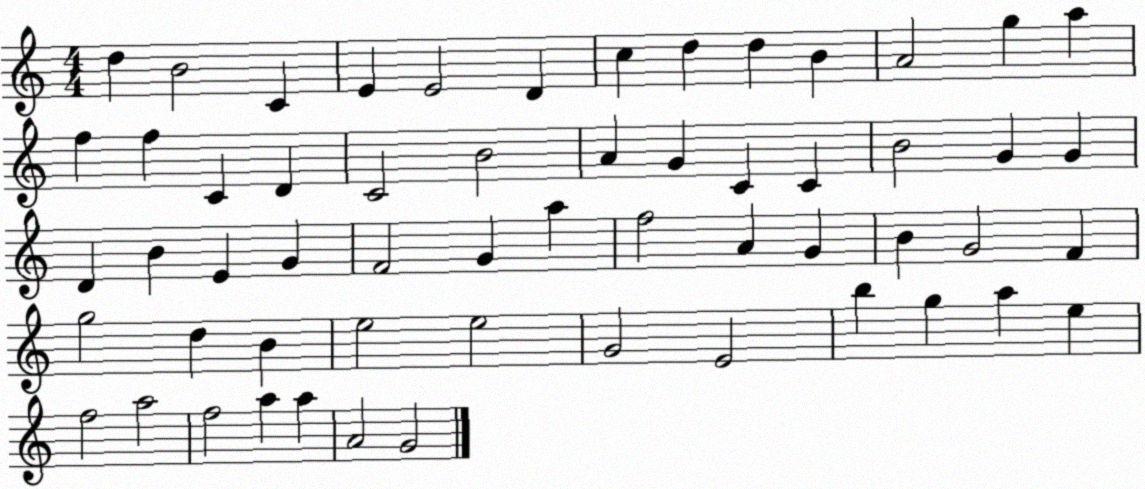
X:1
T:
M:4/4
L:1/8
K:C
d2 B4 C2 | E2 E4 D2 | c2 d2 d2 B2 | A4 g2 a2 |
f2 f2 C2 D2 | C4 B4 | A2 G2 C2 C2 | B4 G2 G2 |
D2 B2 E2 G2 | F4 G2 a2 | f4 A2 G2 | B2 G4 F2 |
g4 d2 B2 | e4 e4 | G4 E4 | b2 g2 a2 e2 |
f4 a4 | f4 a2 a2 | A4 G4 |]